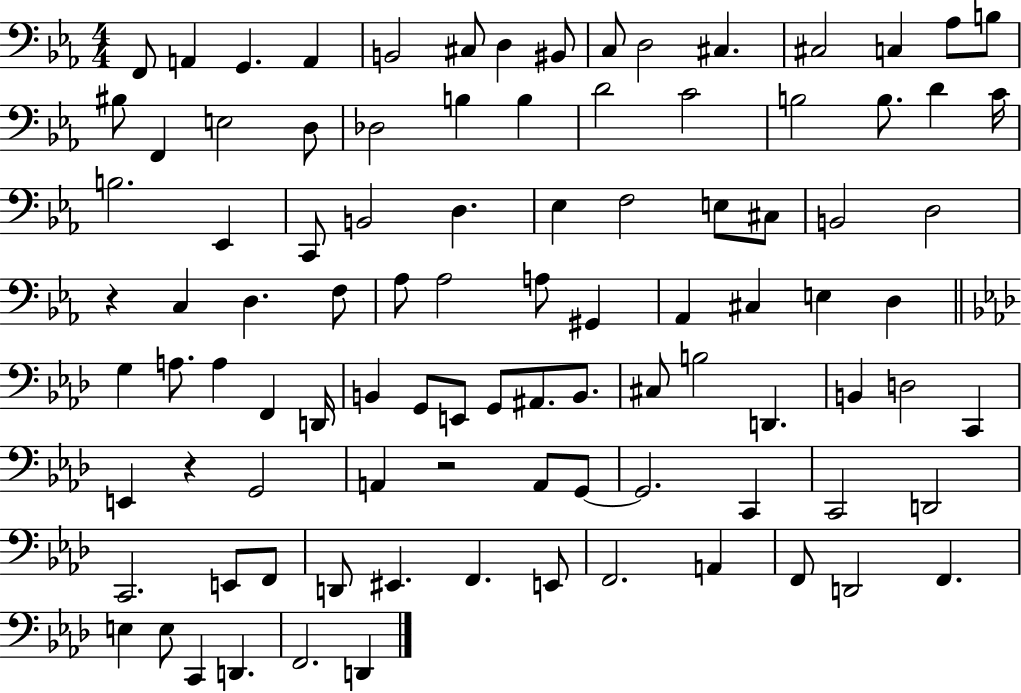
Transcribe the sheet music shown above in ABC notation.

X:1
T:
M:4/4
L:1/8
K:Eb clef=bass
F,, =A,,2 G,,3 =A,,2 | =B,,4 ^C, D,2 ^B,, | C, D,4 ^C,3 | ^C,4 =C,2 A, =B, |
^B, F,,2 =E,4 D, | _D,4 =B,2 =B,2 | D4 C4 | =B,4 =B,3/2 D2 C/2 |
=B,6 E,,2 | C,, =B,,4 D,3 | E,2 F,4 =E, ^C, | =B,,4 D,4 |
z2 C,2 D,3 F, | A, A,4 =A, ^G,,2 | A,,2 ^C,2 =E,2 D,2 ||
K:Ab clef=bass
G,2 =A,3/2 =A,2 F,,2 =D,,/2 | =B,,2 G,, =E,, G,, ^A,,3/2 =B,,3/2 | ^C, =B,4 =D,,3 | =B,,2 =D,4 C,,2 |
=E,,2 z2 G,,4 | =A,,2 z4 =A,, G,,- | G,,6 C,,2 | C,,4 =D,,4 |
C,,6 =E,, F,, | =D,, ^E,,3 F,,3 =E,, | F,,6 =A,,2 | F,, =D,,4 F,,3 |
=E,2 =E, C,,2 =D,,3 | F,,6 =D,,2 |]